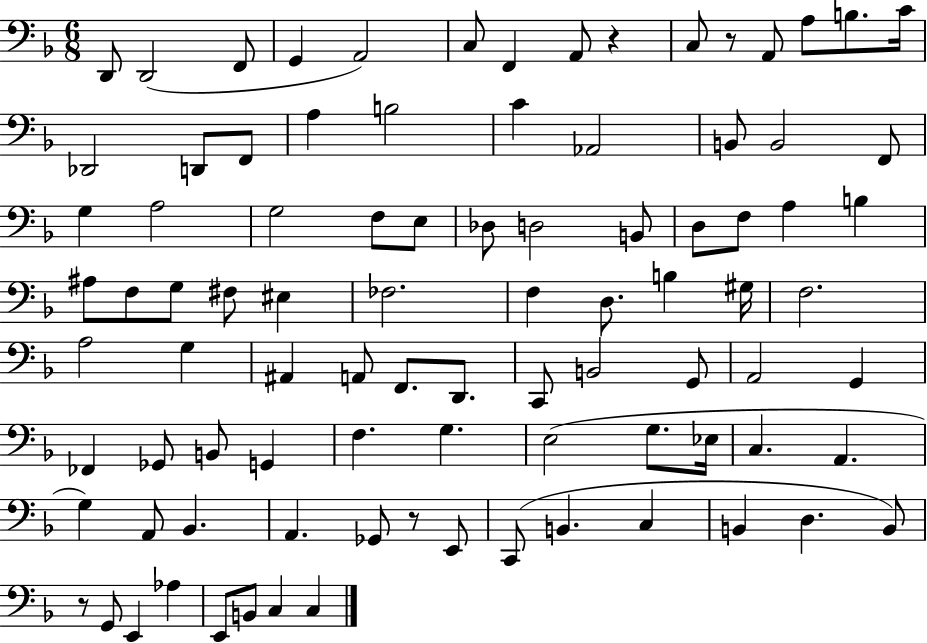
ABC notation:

X:1
T:
M:6/8
L:1/8
K:F clef=bass
D,, (D,,4 F,, | G,,2 A,,4) | C, F,,2 A,, z2 | C, z A,, A, =B,3/2 C/2 |
_D,,4 =D,, F,, | A,2 =B,4 | C2 _A,,4 | =B,, =B,,4 F,, |
G,2 A,4 | G,4 F, E, | _D, =D,4 =B,, | D, F, A,2 =B,2 |
^A, F, G, ^F, ^E,2 | _F,6 | F,2 D,3/2 =B,2 ^G,/2 | F,6 |
A,4 G,2 | ^A,,2 =A,, F,,3/2 D,,3/2 | C,, =B,,4 G,, | A,,4 G,,2 |
_F,,2 _G,, =B,, =G,,2 | F,3 G,3 | (E,4 G,3/2 _E,/2 | C,3 A,,3 |
G,2) A,, B,,3 | A,,3 _G,, z E,, | (C,, =B,,3 C,2 | =B,,2 D,3 =B,,) |
z G,, E,,2 _A,2 | E,, =B,, C,2 C,2 |]